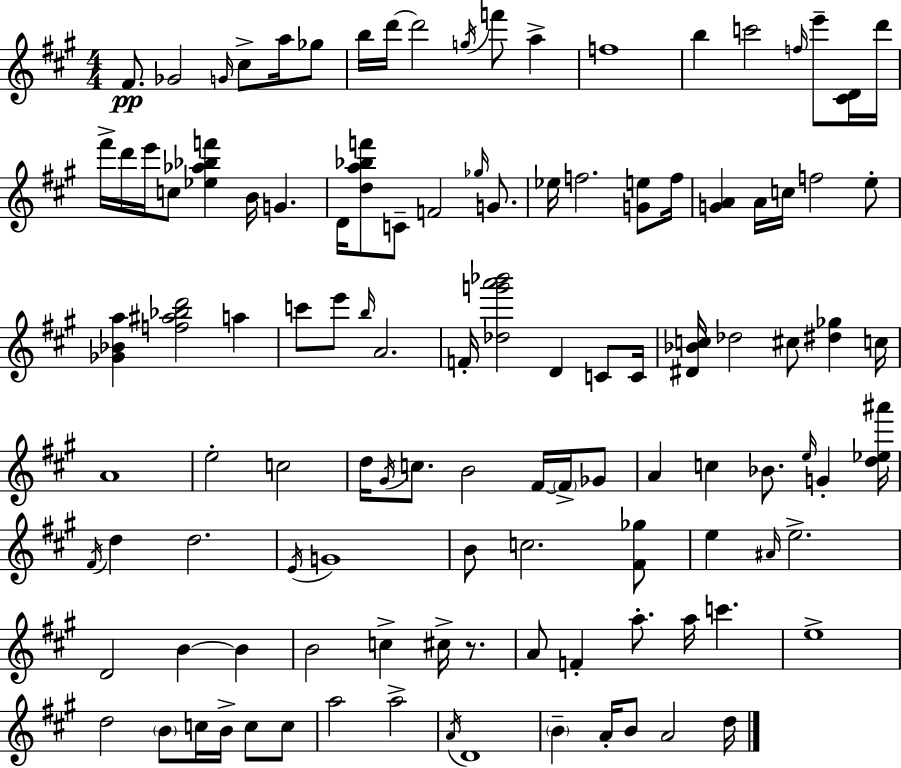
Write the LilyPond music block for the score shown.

{
  \clef treble
  \numericTimeSignature
  \time 4/4
  \key a \major
  fis'8.\pp ges'2 \grace { g'16 } cis''8-> a''16 ges''8 | b''16 d'''16~ d'''2 \acciaccatura { g''16 } f'''8 a''4-> | f''1 | b''4 c'''2 \grace { f''16 } e'''8-- <cis' d'>16 d'''16 | \break fis'''16-> d'''16 e'''16 c''8 <ees'' aes'' bes'' f'''>4 b'16 g'4. | d'16 <d'' a'' bes'' f'''>8 c'8-- f'2 \grace { ges''16 } g'8. | ees''16 f''2. <g' e''>8 f''16 | <g' a'>4 a'16 c''16 f''2 e''8-. | \break <ges' bes' a''>4 <f'' ais'' bes'' d'''>2 a''4 | c'''8 e'''8 \grace { b''16 } a'2. | f'16-. <des'' g''' a''' bes'''>2 d'4 c'8 c'16 | <dis' bes' c''>16 des''2 cis''8 <dis'' ges''>4 c''16 | \break a'1 | e''2-. c''2 | d''16 \acciaccatura { gis'16 } c''8. b'2 fis'16~ \parenthesize fis'16-> ges'8 | a'4 c''4 bes'8. \grace { e''16 } g'4-. <d'' ees'' ais'''>16 | \break \acciaccatura { fis'16 } d''4 d''2. | \acciaccatura { e'16 } g'1 | b'8 c''2. <fis' ges''>8 | e''4 \grace { ais'16 } e''2.-> | \break d'2 b'4~ b'4 | b'2 c''4-> cis''16-> r8. | a'8 f'4-. a''8.-. a''16 c'''4. | e''1-> | \break d''2 \parenthesize b'8 c''16 b'16-> c''8 c''8 | a''2 a''2-> | \acciaccatura { a'16 } d'1 | \parenthesize b'4-- a'16-. b'8 a'2 d''16 | \break \bar "|."
}